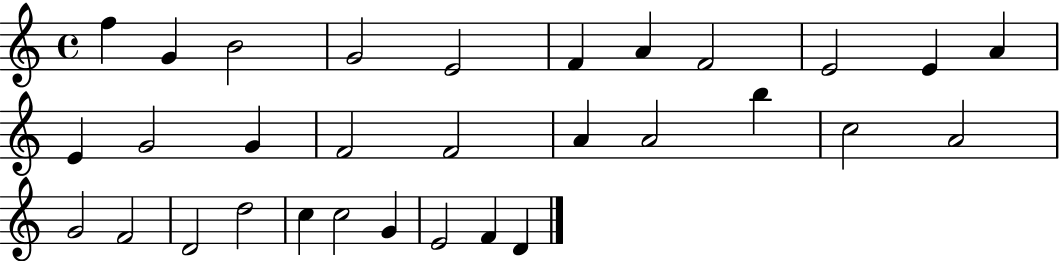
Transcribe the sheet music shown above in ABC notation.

X:1
T:
M:C
L:1/8
K:C
f2 G2 B4 | G4 E4 | F2 A2 F4 | E4 E2 A2 |
E2 G4 G2 | F4 F4 | A2 A4 b2 | c4 A4 |
G4 F4 | D4 d4 | c2 c4 G2 | E4 F2 D2 |]